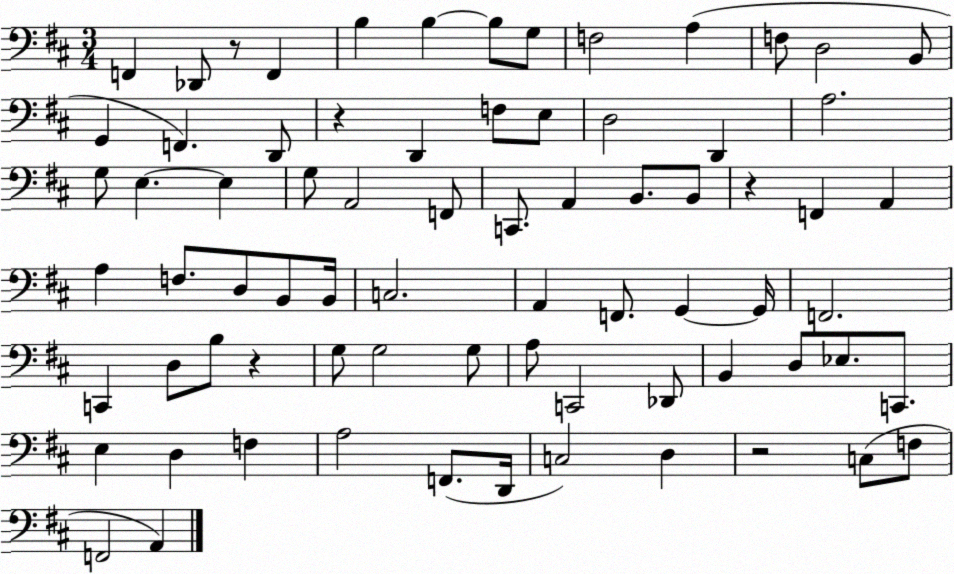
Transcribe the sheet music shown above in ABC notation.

X:1
T:
M:3/4
L:1/8
K:D clef=bass
=F,,2 _D,, z =F,,2 | B,2 B,2- B, G, | =F,4 (A,2 | =F, D,4 B,, |
G,,2 =F,,3) D,, | z2 D,,2 =F, E, | D,4 D,,2 | A,6 |
G, E,3- E,2 | G, A,,4 =F,, | =C,,3/2 A,,2 B,,3/2 B,, | z2 =F,,2 A,,2 |
A,2 =F,3/2 D, B,, B,,/2 | =C,6 | A,,2 =F,,3/2 G,,2- G,,/2 | =F,,6 |
=C,,2 D, B, z2 | G, G,4 G, | A, =C,,4 _D,, | B,,2 D, _E,3/2 =C,,3/2 |
E,2 D,2 =F,2 | A,4 (=F,,3/2 D,,/2 | =C,4) D,2 | z4 (=C, =F, |
=F,,4 A,,2) |]